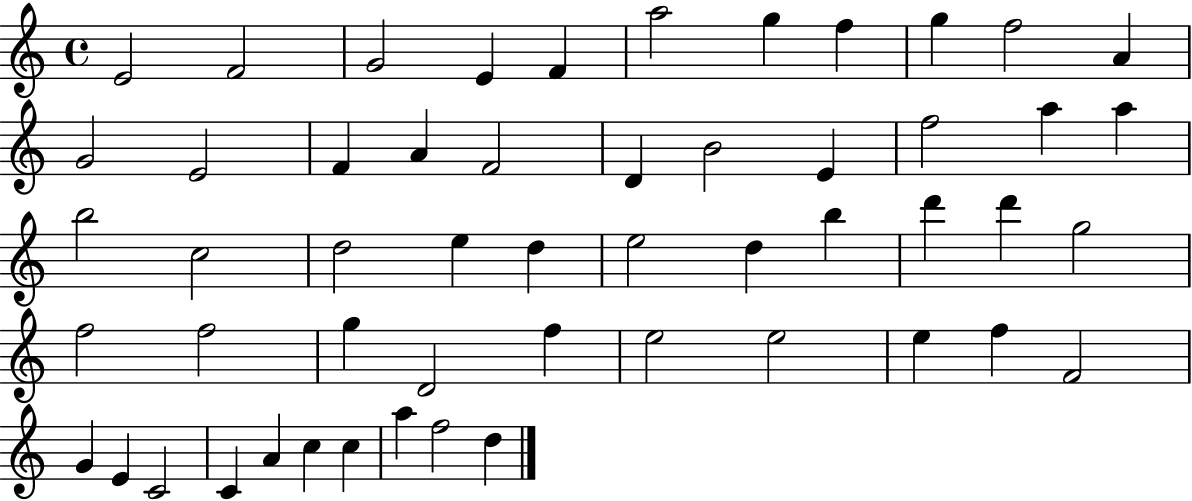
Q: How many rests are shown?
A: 0